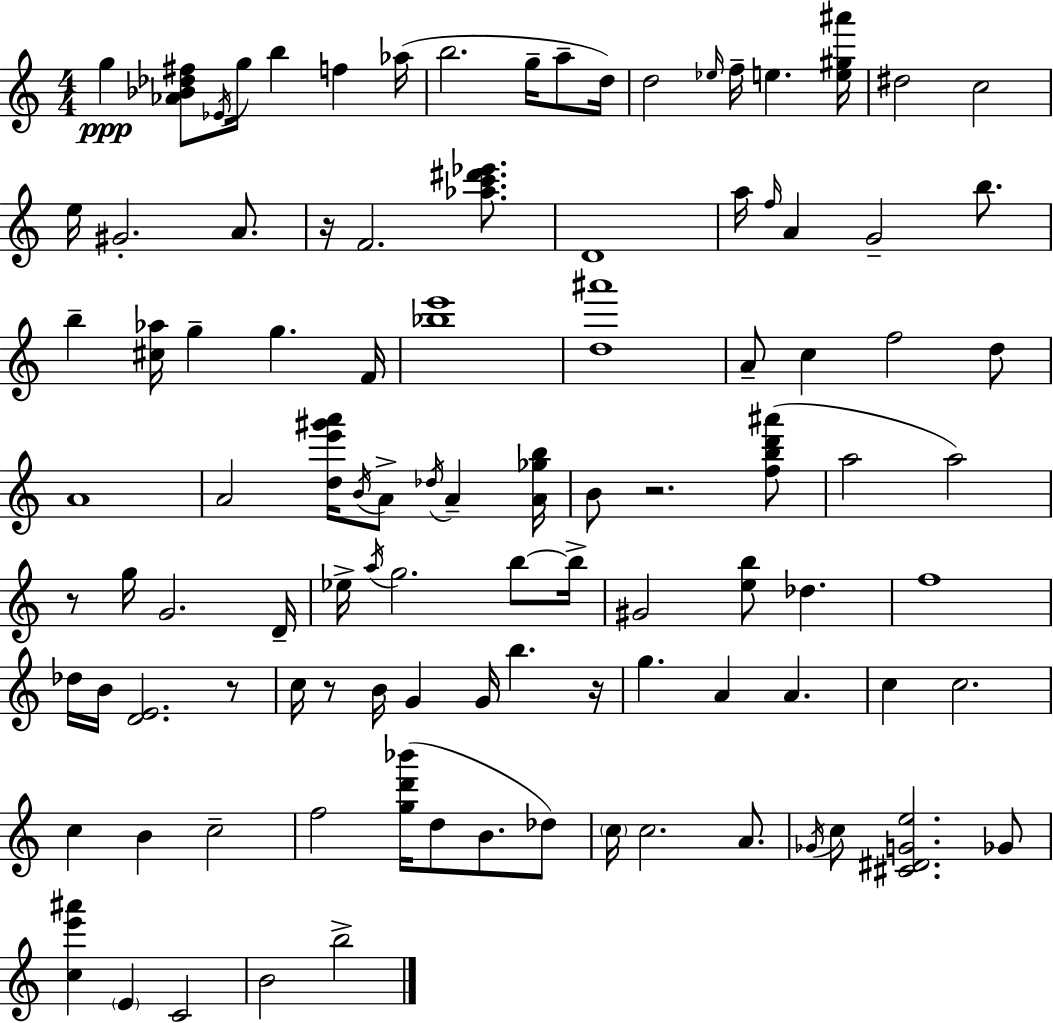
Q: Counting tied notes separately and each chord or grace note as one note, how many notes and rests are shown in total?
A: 103